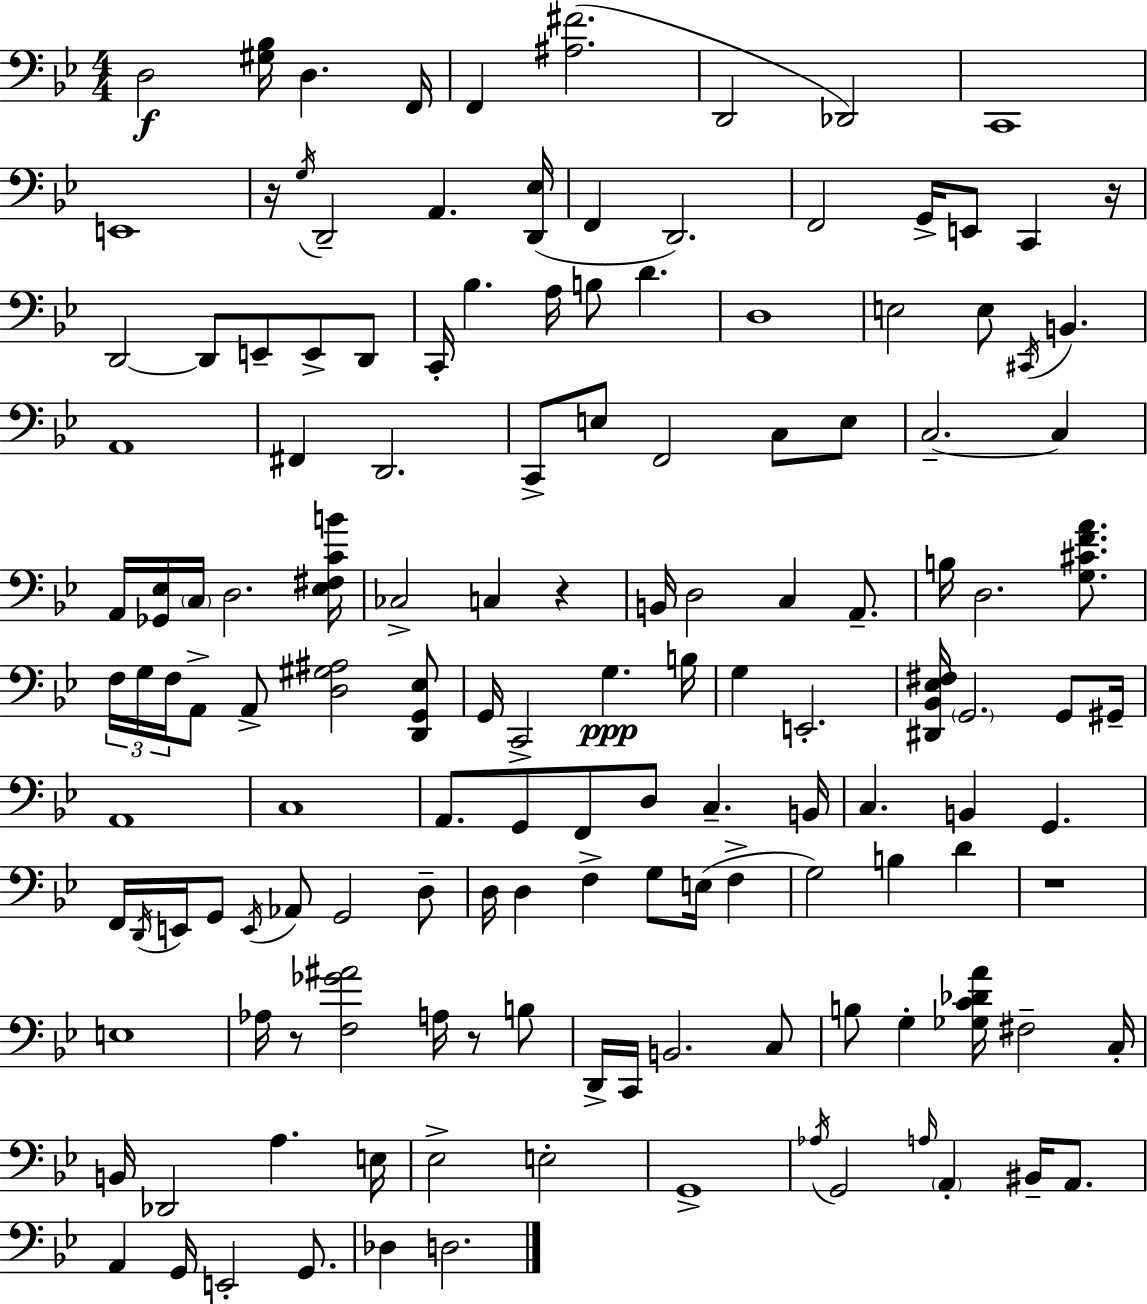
D3/h [G#3,Bb3]/s D3/q. F2/s F2/q [A#3,F#4]/h. D2/h Db2/h C2/w E2/w R/s {G3/s} D2/h A2/q. [D2,Eb3]/s F2/q D2/h. F2/h G2/s E2/e C2/q R/s D2/h D2/e E2/e E2/e D2/e C2/s Bb3/q. A3/s B3/e D4/q. D3/w E3/h E3/e {C#2/s} B2/q. A2/w F#2/q D2/h. C2/e E3/e F2/h C3/e E3/e C3/h. C3/q A2/s [Gb2,Eb3]/s C3/s D3/h. [Eb3,F#3,C4,B4]/s Cb3/h C3/q R/q B2/s D3/h C3/q A2/e. B3/s D3/h. [G3,C#4,F4,A4]/e. 3(F3/s G3/s F3/s) A2/e A2/e [D3,G#3,A#3]/h [D2,G2,Eb3]/e G2/s C2/h G3/q. B3/s G3/q E2/h. [D#2,Bb2,Eb3,F#3]/s G2/h. G2/e G#2/s A2/w C3/w A2/e. G2/e F2/e D3/e C3/q. B2/s C3/q. B2/q G2/q. F2/s {D2/s} E2/s G2/e {E2/s} Ab2/e G2/h D3/e D3/s D3/q F3/q G3/e E3/s F3/q G3/h B3/q D4/q R/w E3/w Ab3/s R/e [F3,Gb4,A#4]/h A3/s R/e B3/e D2/s C2/s B2/h. C3/e B3/e G3/q [Gb3,C4,Db4,A4]/s F#3/h C3/s B2/s Db2/h A3/q. E3/s Eb3/h E3/h G2/w {Ab3/s} G2/h {A3/s} A2/q B#2/s A2/e. A2/q G2/s E2/h G2/e. Db3/q D3/h.